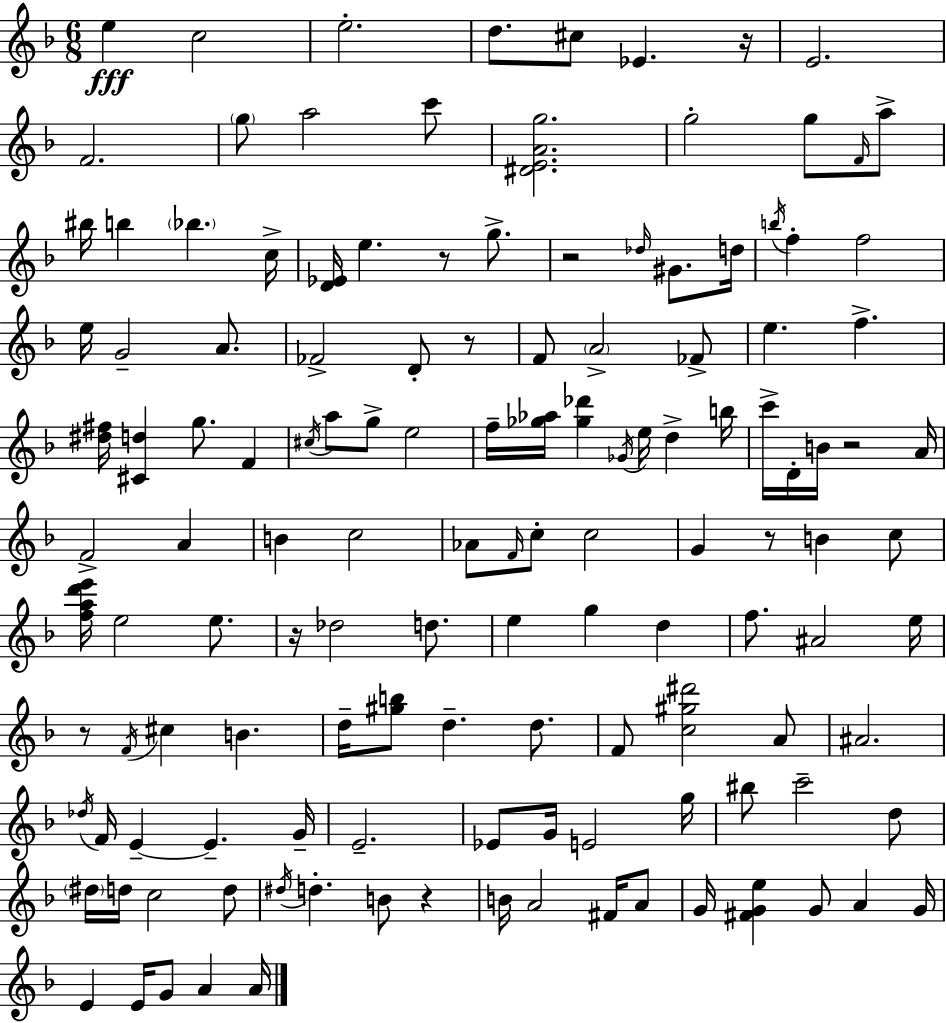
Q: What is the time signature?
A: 6/8